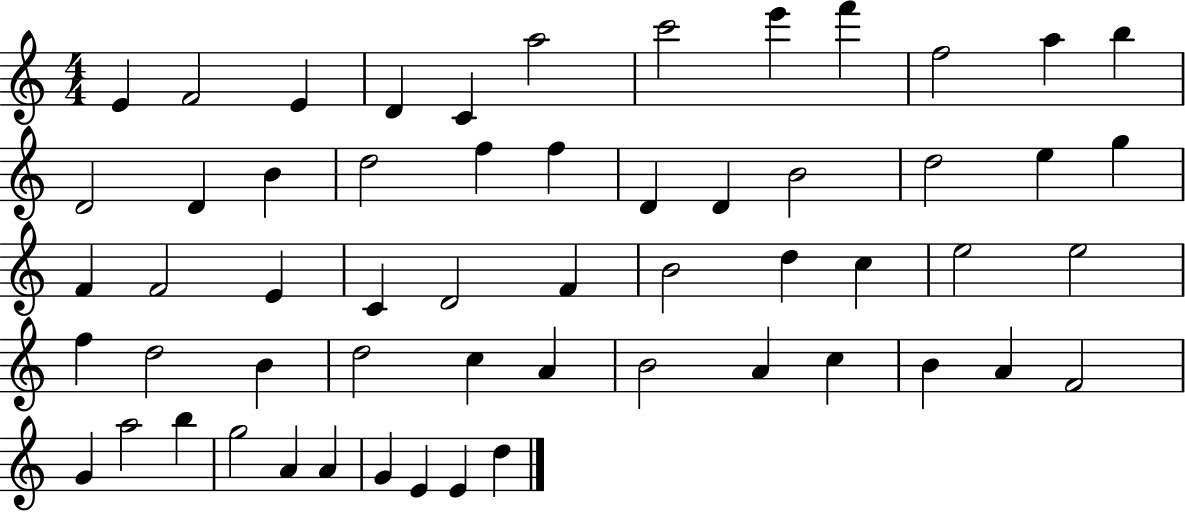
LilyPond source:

{
  \clef treble
  \numericTimeSignature
  \time 4/4
  \key c \major
  e'4 f'2 e'4 | d'4 c'4 a''2 | c'''2 e'''4 f'''4 | f''2 a''4 b''4 | \break d'2 d'4 b'4 | d''2 f''4 f''4 | d'4 d'4 b'2 | d''2 e''4 g''4 | \break f'4 f'2 e'4 | c'4 d'2 f'4 | b'2 d''4 c''4 | e''2 e''2 | \break f''4 d''2 b'4 | d''2 c''4 a'4 | b'2 a'4 c''4 | b'4 a'4 f'2 | \break g'4 a''2 b''4 | g''2 a'4 a'4 | g'4 e'4 e'4 d''4 | \bar "|."
}